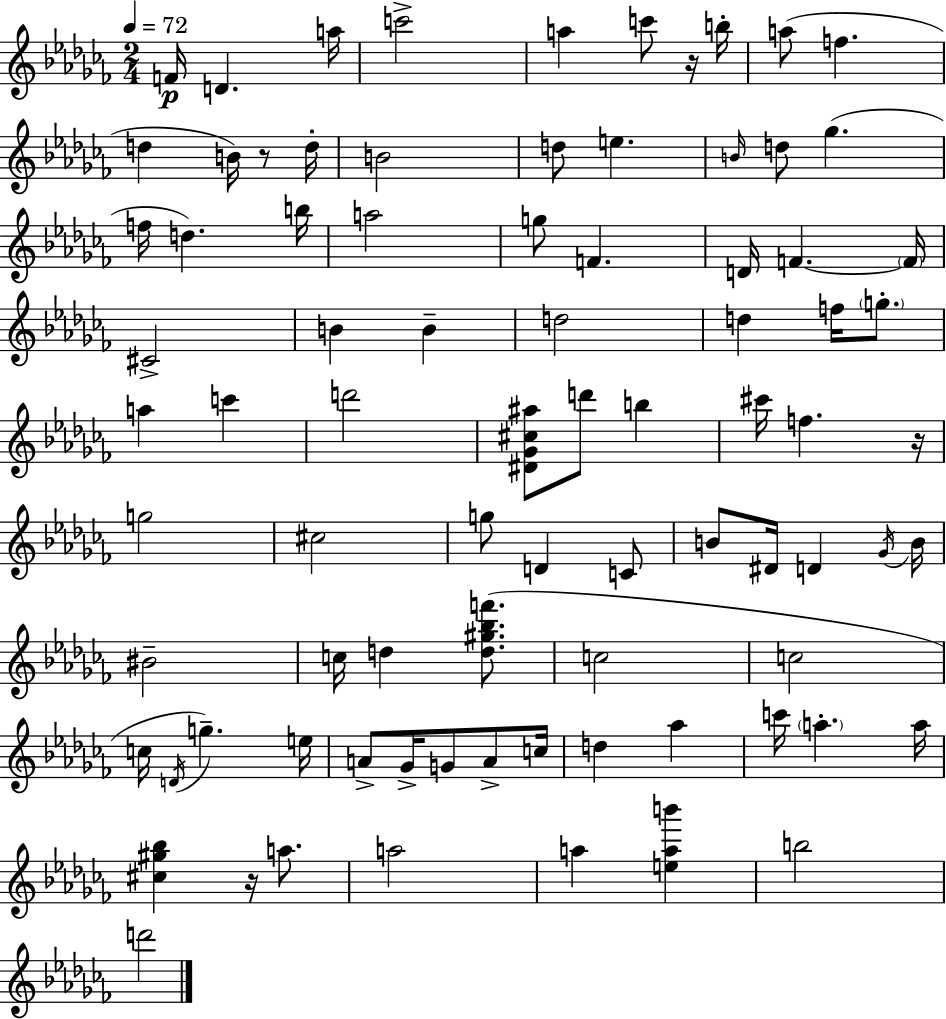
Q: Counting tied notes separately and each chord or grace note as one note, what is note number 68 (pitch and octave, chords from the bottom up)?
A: D5